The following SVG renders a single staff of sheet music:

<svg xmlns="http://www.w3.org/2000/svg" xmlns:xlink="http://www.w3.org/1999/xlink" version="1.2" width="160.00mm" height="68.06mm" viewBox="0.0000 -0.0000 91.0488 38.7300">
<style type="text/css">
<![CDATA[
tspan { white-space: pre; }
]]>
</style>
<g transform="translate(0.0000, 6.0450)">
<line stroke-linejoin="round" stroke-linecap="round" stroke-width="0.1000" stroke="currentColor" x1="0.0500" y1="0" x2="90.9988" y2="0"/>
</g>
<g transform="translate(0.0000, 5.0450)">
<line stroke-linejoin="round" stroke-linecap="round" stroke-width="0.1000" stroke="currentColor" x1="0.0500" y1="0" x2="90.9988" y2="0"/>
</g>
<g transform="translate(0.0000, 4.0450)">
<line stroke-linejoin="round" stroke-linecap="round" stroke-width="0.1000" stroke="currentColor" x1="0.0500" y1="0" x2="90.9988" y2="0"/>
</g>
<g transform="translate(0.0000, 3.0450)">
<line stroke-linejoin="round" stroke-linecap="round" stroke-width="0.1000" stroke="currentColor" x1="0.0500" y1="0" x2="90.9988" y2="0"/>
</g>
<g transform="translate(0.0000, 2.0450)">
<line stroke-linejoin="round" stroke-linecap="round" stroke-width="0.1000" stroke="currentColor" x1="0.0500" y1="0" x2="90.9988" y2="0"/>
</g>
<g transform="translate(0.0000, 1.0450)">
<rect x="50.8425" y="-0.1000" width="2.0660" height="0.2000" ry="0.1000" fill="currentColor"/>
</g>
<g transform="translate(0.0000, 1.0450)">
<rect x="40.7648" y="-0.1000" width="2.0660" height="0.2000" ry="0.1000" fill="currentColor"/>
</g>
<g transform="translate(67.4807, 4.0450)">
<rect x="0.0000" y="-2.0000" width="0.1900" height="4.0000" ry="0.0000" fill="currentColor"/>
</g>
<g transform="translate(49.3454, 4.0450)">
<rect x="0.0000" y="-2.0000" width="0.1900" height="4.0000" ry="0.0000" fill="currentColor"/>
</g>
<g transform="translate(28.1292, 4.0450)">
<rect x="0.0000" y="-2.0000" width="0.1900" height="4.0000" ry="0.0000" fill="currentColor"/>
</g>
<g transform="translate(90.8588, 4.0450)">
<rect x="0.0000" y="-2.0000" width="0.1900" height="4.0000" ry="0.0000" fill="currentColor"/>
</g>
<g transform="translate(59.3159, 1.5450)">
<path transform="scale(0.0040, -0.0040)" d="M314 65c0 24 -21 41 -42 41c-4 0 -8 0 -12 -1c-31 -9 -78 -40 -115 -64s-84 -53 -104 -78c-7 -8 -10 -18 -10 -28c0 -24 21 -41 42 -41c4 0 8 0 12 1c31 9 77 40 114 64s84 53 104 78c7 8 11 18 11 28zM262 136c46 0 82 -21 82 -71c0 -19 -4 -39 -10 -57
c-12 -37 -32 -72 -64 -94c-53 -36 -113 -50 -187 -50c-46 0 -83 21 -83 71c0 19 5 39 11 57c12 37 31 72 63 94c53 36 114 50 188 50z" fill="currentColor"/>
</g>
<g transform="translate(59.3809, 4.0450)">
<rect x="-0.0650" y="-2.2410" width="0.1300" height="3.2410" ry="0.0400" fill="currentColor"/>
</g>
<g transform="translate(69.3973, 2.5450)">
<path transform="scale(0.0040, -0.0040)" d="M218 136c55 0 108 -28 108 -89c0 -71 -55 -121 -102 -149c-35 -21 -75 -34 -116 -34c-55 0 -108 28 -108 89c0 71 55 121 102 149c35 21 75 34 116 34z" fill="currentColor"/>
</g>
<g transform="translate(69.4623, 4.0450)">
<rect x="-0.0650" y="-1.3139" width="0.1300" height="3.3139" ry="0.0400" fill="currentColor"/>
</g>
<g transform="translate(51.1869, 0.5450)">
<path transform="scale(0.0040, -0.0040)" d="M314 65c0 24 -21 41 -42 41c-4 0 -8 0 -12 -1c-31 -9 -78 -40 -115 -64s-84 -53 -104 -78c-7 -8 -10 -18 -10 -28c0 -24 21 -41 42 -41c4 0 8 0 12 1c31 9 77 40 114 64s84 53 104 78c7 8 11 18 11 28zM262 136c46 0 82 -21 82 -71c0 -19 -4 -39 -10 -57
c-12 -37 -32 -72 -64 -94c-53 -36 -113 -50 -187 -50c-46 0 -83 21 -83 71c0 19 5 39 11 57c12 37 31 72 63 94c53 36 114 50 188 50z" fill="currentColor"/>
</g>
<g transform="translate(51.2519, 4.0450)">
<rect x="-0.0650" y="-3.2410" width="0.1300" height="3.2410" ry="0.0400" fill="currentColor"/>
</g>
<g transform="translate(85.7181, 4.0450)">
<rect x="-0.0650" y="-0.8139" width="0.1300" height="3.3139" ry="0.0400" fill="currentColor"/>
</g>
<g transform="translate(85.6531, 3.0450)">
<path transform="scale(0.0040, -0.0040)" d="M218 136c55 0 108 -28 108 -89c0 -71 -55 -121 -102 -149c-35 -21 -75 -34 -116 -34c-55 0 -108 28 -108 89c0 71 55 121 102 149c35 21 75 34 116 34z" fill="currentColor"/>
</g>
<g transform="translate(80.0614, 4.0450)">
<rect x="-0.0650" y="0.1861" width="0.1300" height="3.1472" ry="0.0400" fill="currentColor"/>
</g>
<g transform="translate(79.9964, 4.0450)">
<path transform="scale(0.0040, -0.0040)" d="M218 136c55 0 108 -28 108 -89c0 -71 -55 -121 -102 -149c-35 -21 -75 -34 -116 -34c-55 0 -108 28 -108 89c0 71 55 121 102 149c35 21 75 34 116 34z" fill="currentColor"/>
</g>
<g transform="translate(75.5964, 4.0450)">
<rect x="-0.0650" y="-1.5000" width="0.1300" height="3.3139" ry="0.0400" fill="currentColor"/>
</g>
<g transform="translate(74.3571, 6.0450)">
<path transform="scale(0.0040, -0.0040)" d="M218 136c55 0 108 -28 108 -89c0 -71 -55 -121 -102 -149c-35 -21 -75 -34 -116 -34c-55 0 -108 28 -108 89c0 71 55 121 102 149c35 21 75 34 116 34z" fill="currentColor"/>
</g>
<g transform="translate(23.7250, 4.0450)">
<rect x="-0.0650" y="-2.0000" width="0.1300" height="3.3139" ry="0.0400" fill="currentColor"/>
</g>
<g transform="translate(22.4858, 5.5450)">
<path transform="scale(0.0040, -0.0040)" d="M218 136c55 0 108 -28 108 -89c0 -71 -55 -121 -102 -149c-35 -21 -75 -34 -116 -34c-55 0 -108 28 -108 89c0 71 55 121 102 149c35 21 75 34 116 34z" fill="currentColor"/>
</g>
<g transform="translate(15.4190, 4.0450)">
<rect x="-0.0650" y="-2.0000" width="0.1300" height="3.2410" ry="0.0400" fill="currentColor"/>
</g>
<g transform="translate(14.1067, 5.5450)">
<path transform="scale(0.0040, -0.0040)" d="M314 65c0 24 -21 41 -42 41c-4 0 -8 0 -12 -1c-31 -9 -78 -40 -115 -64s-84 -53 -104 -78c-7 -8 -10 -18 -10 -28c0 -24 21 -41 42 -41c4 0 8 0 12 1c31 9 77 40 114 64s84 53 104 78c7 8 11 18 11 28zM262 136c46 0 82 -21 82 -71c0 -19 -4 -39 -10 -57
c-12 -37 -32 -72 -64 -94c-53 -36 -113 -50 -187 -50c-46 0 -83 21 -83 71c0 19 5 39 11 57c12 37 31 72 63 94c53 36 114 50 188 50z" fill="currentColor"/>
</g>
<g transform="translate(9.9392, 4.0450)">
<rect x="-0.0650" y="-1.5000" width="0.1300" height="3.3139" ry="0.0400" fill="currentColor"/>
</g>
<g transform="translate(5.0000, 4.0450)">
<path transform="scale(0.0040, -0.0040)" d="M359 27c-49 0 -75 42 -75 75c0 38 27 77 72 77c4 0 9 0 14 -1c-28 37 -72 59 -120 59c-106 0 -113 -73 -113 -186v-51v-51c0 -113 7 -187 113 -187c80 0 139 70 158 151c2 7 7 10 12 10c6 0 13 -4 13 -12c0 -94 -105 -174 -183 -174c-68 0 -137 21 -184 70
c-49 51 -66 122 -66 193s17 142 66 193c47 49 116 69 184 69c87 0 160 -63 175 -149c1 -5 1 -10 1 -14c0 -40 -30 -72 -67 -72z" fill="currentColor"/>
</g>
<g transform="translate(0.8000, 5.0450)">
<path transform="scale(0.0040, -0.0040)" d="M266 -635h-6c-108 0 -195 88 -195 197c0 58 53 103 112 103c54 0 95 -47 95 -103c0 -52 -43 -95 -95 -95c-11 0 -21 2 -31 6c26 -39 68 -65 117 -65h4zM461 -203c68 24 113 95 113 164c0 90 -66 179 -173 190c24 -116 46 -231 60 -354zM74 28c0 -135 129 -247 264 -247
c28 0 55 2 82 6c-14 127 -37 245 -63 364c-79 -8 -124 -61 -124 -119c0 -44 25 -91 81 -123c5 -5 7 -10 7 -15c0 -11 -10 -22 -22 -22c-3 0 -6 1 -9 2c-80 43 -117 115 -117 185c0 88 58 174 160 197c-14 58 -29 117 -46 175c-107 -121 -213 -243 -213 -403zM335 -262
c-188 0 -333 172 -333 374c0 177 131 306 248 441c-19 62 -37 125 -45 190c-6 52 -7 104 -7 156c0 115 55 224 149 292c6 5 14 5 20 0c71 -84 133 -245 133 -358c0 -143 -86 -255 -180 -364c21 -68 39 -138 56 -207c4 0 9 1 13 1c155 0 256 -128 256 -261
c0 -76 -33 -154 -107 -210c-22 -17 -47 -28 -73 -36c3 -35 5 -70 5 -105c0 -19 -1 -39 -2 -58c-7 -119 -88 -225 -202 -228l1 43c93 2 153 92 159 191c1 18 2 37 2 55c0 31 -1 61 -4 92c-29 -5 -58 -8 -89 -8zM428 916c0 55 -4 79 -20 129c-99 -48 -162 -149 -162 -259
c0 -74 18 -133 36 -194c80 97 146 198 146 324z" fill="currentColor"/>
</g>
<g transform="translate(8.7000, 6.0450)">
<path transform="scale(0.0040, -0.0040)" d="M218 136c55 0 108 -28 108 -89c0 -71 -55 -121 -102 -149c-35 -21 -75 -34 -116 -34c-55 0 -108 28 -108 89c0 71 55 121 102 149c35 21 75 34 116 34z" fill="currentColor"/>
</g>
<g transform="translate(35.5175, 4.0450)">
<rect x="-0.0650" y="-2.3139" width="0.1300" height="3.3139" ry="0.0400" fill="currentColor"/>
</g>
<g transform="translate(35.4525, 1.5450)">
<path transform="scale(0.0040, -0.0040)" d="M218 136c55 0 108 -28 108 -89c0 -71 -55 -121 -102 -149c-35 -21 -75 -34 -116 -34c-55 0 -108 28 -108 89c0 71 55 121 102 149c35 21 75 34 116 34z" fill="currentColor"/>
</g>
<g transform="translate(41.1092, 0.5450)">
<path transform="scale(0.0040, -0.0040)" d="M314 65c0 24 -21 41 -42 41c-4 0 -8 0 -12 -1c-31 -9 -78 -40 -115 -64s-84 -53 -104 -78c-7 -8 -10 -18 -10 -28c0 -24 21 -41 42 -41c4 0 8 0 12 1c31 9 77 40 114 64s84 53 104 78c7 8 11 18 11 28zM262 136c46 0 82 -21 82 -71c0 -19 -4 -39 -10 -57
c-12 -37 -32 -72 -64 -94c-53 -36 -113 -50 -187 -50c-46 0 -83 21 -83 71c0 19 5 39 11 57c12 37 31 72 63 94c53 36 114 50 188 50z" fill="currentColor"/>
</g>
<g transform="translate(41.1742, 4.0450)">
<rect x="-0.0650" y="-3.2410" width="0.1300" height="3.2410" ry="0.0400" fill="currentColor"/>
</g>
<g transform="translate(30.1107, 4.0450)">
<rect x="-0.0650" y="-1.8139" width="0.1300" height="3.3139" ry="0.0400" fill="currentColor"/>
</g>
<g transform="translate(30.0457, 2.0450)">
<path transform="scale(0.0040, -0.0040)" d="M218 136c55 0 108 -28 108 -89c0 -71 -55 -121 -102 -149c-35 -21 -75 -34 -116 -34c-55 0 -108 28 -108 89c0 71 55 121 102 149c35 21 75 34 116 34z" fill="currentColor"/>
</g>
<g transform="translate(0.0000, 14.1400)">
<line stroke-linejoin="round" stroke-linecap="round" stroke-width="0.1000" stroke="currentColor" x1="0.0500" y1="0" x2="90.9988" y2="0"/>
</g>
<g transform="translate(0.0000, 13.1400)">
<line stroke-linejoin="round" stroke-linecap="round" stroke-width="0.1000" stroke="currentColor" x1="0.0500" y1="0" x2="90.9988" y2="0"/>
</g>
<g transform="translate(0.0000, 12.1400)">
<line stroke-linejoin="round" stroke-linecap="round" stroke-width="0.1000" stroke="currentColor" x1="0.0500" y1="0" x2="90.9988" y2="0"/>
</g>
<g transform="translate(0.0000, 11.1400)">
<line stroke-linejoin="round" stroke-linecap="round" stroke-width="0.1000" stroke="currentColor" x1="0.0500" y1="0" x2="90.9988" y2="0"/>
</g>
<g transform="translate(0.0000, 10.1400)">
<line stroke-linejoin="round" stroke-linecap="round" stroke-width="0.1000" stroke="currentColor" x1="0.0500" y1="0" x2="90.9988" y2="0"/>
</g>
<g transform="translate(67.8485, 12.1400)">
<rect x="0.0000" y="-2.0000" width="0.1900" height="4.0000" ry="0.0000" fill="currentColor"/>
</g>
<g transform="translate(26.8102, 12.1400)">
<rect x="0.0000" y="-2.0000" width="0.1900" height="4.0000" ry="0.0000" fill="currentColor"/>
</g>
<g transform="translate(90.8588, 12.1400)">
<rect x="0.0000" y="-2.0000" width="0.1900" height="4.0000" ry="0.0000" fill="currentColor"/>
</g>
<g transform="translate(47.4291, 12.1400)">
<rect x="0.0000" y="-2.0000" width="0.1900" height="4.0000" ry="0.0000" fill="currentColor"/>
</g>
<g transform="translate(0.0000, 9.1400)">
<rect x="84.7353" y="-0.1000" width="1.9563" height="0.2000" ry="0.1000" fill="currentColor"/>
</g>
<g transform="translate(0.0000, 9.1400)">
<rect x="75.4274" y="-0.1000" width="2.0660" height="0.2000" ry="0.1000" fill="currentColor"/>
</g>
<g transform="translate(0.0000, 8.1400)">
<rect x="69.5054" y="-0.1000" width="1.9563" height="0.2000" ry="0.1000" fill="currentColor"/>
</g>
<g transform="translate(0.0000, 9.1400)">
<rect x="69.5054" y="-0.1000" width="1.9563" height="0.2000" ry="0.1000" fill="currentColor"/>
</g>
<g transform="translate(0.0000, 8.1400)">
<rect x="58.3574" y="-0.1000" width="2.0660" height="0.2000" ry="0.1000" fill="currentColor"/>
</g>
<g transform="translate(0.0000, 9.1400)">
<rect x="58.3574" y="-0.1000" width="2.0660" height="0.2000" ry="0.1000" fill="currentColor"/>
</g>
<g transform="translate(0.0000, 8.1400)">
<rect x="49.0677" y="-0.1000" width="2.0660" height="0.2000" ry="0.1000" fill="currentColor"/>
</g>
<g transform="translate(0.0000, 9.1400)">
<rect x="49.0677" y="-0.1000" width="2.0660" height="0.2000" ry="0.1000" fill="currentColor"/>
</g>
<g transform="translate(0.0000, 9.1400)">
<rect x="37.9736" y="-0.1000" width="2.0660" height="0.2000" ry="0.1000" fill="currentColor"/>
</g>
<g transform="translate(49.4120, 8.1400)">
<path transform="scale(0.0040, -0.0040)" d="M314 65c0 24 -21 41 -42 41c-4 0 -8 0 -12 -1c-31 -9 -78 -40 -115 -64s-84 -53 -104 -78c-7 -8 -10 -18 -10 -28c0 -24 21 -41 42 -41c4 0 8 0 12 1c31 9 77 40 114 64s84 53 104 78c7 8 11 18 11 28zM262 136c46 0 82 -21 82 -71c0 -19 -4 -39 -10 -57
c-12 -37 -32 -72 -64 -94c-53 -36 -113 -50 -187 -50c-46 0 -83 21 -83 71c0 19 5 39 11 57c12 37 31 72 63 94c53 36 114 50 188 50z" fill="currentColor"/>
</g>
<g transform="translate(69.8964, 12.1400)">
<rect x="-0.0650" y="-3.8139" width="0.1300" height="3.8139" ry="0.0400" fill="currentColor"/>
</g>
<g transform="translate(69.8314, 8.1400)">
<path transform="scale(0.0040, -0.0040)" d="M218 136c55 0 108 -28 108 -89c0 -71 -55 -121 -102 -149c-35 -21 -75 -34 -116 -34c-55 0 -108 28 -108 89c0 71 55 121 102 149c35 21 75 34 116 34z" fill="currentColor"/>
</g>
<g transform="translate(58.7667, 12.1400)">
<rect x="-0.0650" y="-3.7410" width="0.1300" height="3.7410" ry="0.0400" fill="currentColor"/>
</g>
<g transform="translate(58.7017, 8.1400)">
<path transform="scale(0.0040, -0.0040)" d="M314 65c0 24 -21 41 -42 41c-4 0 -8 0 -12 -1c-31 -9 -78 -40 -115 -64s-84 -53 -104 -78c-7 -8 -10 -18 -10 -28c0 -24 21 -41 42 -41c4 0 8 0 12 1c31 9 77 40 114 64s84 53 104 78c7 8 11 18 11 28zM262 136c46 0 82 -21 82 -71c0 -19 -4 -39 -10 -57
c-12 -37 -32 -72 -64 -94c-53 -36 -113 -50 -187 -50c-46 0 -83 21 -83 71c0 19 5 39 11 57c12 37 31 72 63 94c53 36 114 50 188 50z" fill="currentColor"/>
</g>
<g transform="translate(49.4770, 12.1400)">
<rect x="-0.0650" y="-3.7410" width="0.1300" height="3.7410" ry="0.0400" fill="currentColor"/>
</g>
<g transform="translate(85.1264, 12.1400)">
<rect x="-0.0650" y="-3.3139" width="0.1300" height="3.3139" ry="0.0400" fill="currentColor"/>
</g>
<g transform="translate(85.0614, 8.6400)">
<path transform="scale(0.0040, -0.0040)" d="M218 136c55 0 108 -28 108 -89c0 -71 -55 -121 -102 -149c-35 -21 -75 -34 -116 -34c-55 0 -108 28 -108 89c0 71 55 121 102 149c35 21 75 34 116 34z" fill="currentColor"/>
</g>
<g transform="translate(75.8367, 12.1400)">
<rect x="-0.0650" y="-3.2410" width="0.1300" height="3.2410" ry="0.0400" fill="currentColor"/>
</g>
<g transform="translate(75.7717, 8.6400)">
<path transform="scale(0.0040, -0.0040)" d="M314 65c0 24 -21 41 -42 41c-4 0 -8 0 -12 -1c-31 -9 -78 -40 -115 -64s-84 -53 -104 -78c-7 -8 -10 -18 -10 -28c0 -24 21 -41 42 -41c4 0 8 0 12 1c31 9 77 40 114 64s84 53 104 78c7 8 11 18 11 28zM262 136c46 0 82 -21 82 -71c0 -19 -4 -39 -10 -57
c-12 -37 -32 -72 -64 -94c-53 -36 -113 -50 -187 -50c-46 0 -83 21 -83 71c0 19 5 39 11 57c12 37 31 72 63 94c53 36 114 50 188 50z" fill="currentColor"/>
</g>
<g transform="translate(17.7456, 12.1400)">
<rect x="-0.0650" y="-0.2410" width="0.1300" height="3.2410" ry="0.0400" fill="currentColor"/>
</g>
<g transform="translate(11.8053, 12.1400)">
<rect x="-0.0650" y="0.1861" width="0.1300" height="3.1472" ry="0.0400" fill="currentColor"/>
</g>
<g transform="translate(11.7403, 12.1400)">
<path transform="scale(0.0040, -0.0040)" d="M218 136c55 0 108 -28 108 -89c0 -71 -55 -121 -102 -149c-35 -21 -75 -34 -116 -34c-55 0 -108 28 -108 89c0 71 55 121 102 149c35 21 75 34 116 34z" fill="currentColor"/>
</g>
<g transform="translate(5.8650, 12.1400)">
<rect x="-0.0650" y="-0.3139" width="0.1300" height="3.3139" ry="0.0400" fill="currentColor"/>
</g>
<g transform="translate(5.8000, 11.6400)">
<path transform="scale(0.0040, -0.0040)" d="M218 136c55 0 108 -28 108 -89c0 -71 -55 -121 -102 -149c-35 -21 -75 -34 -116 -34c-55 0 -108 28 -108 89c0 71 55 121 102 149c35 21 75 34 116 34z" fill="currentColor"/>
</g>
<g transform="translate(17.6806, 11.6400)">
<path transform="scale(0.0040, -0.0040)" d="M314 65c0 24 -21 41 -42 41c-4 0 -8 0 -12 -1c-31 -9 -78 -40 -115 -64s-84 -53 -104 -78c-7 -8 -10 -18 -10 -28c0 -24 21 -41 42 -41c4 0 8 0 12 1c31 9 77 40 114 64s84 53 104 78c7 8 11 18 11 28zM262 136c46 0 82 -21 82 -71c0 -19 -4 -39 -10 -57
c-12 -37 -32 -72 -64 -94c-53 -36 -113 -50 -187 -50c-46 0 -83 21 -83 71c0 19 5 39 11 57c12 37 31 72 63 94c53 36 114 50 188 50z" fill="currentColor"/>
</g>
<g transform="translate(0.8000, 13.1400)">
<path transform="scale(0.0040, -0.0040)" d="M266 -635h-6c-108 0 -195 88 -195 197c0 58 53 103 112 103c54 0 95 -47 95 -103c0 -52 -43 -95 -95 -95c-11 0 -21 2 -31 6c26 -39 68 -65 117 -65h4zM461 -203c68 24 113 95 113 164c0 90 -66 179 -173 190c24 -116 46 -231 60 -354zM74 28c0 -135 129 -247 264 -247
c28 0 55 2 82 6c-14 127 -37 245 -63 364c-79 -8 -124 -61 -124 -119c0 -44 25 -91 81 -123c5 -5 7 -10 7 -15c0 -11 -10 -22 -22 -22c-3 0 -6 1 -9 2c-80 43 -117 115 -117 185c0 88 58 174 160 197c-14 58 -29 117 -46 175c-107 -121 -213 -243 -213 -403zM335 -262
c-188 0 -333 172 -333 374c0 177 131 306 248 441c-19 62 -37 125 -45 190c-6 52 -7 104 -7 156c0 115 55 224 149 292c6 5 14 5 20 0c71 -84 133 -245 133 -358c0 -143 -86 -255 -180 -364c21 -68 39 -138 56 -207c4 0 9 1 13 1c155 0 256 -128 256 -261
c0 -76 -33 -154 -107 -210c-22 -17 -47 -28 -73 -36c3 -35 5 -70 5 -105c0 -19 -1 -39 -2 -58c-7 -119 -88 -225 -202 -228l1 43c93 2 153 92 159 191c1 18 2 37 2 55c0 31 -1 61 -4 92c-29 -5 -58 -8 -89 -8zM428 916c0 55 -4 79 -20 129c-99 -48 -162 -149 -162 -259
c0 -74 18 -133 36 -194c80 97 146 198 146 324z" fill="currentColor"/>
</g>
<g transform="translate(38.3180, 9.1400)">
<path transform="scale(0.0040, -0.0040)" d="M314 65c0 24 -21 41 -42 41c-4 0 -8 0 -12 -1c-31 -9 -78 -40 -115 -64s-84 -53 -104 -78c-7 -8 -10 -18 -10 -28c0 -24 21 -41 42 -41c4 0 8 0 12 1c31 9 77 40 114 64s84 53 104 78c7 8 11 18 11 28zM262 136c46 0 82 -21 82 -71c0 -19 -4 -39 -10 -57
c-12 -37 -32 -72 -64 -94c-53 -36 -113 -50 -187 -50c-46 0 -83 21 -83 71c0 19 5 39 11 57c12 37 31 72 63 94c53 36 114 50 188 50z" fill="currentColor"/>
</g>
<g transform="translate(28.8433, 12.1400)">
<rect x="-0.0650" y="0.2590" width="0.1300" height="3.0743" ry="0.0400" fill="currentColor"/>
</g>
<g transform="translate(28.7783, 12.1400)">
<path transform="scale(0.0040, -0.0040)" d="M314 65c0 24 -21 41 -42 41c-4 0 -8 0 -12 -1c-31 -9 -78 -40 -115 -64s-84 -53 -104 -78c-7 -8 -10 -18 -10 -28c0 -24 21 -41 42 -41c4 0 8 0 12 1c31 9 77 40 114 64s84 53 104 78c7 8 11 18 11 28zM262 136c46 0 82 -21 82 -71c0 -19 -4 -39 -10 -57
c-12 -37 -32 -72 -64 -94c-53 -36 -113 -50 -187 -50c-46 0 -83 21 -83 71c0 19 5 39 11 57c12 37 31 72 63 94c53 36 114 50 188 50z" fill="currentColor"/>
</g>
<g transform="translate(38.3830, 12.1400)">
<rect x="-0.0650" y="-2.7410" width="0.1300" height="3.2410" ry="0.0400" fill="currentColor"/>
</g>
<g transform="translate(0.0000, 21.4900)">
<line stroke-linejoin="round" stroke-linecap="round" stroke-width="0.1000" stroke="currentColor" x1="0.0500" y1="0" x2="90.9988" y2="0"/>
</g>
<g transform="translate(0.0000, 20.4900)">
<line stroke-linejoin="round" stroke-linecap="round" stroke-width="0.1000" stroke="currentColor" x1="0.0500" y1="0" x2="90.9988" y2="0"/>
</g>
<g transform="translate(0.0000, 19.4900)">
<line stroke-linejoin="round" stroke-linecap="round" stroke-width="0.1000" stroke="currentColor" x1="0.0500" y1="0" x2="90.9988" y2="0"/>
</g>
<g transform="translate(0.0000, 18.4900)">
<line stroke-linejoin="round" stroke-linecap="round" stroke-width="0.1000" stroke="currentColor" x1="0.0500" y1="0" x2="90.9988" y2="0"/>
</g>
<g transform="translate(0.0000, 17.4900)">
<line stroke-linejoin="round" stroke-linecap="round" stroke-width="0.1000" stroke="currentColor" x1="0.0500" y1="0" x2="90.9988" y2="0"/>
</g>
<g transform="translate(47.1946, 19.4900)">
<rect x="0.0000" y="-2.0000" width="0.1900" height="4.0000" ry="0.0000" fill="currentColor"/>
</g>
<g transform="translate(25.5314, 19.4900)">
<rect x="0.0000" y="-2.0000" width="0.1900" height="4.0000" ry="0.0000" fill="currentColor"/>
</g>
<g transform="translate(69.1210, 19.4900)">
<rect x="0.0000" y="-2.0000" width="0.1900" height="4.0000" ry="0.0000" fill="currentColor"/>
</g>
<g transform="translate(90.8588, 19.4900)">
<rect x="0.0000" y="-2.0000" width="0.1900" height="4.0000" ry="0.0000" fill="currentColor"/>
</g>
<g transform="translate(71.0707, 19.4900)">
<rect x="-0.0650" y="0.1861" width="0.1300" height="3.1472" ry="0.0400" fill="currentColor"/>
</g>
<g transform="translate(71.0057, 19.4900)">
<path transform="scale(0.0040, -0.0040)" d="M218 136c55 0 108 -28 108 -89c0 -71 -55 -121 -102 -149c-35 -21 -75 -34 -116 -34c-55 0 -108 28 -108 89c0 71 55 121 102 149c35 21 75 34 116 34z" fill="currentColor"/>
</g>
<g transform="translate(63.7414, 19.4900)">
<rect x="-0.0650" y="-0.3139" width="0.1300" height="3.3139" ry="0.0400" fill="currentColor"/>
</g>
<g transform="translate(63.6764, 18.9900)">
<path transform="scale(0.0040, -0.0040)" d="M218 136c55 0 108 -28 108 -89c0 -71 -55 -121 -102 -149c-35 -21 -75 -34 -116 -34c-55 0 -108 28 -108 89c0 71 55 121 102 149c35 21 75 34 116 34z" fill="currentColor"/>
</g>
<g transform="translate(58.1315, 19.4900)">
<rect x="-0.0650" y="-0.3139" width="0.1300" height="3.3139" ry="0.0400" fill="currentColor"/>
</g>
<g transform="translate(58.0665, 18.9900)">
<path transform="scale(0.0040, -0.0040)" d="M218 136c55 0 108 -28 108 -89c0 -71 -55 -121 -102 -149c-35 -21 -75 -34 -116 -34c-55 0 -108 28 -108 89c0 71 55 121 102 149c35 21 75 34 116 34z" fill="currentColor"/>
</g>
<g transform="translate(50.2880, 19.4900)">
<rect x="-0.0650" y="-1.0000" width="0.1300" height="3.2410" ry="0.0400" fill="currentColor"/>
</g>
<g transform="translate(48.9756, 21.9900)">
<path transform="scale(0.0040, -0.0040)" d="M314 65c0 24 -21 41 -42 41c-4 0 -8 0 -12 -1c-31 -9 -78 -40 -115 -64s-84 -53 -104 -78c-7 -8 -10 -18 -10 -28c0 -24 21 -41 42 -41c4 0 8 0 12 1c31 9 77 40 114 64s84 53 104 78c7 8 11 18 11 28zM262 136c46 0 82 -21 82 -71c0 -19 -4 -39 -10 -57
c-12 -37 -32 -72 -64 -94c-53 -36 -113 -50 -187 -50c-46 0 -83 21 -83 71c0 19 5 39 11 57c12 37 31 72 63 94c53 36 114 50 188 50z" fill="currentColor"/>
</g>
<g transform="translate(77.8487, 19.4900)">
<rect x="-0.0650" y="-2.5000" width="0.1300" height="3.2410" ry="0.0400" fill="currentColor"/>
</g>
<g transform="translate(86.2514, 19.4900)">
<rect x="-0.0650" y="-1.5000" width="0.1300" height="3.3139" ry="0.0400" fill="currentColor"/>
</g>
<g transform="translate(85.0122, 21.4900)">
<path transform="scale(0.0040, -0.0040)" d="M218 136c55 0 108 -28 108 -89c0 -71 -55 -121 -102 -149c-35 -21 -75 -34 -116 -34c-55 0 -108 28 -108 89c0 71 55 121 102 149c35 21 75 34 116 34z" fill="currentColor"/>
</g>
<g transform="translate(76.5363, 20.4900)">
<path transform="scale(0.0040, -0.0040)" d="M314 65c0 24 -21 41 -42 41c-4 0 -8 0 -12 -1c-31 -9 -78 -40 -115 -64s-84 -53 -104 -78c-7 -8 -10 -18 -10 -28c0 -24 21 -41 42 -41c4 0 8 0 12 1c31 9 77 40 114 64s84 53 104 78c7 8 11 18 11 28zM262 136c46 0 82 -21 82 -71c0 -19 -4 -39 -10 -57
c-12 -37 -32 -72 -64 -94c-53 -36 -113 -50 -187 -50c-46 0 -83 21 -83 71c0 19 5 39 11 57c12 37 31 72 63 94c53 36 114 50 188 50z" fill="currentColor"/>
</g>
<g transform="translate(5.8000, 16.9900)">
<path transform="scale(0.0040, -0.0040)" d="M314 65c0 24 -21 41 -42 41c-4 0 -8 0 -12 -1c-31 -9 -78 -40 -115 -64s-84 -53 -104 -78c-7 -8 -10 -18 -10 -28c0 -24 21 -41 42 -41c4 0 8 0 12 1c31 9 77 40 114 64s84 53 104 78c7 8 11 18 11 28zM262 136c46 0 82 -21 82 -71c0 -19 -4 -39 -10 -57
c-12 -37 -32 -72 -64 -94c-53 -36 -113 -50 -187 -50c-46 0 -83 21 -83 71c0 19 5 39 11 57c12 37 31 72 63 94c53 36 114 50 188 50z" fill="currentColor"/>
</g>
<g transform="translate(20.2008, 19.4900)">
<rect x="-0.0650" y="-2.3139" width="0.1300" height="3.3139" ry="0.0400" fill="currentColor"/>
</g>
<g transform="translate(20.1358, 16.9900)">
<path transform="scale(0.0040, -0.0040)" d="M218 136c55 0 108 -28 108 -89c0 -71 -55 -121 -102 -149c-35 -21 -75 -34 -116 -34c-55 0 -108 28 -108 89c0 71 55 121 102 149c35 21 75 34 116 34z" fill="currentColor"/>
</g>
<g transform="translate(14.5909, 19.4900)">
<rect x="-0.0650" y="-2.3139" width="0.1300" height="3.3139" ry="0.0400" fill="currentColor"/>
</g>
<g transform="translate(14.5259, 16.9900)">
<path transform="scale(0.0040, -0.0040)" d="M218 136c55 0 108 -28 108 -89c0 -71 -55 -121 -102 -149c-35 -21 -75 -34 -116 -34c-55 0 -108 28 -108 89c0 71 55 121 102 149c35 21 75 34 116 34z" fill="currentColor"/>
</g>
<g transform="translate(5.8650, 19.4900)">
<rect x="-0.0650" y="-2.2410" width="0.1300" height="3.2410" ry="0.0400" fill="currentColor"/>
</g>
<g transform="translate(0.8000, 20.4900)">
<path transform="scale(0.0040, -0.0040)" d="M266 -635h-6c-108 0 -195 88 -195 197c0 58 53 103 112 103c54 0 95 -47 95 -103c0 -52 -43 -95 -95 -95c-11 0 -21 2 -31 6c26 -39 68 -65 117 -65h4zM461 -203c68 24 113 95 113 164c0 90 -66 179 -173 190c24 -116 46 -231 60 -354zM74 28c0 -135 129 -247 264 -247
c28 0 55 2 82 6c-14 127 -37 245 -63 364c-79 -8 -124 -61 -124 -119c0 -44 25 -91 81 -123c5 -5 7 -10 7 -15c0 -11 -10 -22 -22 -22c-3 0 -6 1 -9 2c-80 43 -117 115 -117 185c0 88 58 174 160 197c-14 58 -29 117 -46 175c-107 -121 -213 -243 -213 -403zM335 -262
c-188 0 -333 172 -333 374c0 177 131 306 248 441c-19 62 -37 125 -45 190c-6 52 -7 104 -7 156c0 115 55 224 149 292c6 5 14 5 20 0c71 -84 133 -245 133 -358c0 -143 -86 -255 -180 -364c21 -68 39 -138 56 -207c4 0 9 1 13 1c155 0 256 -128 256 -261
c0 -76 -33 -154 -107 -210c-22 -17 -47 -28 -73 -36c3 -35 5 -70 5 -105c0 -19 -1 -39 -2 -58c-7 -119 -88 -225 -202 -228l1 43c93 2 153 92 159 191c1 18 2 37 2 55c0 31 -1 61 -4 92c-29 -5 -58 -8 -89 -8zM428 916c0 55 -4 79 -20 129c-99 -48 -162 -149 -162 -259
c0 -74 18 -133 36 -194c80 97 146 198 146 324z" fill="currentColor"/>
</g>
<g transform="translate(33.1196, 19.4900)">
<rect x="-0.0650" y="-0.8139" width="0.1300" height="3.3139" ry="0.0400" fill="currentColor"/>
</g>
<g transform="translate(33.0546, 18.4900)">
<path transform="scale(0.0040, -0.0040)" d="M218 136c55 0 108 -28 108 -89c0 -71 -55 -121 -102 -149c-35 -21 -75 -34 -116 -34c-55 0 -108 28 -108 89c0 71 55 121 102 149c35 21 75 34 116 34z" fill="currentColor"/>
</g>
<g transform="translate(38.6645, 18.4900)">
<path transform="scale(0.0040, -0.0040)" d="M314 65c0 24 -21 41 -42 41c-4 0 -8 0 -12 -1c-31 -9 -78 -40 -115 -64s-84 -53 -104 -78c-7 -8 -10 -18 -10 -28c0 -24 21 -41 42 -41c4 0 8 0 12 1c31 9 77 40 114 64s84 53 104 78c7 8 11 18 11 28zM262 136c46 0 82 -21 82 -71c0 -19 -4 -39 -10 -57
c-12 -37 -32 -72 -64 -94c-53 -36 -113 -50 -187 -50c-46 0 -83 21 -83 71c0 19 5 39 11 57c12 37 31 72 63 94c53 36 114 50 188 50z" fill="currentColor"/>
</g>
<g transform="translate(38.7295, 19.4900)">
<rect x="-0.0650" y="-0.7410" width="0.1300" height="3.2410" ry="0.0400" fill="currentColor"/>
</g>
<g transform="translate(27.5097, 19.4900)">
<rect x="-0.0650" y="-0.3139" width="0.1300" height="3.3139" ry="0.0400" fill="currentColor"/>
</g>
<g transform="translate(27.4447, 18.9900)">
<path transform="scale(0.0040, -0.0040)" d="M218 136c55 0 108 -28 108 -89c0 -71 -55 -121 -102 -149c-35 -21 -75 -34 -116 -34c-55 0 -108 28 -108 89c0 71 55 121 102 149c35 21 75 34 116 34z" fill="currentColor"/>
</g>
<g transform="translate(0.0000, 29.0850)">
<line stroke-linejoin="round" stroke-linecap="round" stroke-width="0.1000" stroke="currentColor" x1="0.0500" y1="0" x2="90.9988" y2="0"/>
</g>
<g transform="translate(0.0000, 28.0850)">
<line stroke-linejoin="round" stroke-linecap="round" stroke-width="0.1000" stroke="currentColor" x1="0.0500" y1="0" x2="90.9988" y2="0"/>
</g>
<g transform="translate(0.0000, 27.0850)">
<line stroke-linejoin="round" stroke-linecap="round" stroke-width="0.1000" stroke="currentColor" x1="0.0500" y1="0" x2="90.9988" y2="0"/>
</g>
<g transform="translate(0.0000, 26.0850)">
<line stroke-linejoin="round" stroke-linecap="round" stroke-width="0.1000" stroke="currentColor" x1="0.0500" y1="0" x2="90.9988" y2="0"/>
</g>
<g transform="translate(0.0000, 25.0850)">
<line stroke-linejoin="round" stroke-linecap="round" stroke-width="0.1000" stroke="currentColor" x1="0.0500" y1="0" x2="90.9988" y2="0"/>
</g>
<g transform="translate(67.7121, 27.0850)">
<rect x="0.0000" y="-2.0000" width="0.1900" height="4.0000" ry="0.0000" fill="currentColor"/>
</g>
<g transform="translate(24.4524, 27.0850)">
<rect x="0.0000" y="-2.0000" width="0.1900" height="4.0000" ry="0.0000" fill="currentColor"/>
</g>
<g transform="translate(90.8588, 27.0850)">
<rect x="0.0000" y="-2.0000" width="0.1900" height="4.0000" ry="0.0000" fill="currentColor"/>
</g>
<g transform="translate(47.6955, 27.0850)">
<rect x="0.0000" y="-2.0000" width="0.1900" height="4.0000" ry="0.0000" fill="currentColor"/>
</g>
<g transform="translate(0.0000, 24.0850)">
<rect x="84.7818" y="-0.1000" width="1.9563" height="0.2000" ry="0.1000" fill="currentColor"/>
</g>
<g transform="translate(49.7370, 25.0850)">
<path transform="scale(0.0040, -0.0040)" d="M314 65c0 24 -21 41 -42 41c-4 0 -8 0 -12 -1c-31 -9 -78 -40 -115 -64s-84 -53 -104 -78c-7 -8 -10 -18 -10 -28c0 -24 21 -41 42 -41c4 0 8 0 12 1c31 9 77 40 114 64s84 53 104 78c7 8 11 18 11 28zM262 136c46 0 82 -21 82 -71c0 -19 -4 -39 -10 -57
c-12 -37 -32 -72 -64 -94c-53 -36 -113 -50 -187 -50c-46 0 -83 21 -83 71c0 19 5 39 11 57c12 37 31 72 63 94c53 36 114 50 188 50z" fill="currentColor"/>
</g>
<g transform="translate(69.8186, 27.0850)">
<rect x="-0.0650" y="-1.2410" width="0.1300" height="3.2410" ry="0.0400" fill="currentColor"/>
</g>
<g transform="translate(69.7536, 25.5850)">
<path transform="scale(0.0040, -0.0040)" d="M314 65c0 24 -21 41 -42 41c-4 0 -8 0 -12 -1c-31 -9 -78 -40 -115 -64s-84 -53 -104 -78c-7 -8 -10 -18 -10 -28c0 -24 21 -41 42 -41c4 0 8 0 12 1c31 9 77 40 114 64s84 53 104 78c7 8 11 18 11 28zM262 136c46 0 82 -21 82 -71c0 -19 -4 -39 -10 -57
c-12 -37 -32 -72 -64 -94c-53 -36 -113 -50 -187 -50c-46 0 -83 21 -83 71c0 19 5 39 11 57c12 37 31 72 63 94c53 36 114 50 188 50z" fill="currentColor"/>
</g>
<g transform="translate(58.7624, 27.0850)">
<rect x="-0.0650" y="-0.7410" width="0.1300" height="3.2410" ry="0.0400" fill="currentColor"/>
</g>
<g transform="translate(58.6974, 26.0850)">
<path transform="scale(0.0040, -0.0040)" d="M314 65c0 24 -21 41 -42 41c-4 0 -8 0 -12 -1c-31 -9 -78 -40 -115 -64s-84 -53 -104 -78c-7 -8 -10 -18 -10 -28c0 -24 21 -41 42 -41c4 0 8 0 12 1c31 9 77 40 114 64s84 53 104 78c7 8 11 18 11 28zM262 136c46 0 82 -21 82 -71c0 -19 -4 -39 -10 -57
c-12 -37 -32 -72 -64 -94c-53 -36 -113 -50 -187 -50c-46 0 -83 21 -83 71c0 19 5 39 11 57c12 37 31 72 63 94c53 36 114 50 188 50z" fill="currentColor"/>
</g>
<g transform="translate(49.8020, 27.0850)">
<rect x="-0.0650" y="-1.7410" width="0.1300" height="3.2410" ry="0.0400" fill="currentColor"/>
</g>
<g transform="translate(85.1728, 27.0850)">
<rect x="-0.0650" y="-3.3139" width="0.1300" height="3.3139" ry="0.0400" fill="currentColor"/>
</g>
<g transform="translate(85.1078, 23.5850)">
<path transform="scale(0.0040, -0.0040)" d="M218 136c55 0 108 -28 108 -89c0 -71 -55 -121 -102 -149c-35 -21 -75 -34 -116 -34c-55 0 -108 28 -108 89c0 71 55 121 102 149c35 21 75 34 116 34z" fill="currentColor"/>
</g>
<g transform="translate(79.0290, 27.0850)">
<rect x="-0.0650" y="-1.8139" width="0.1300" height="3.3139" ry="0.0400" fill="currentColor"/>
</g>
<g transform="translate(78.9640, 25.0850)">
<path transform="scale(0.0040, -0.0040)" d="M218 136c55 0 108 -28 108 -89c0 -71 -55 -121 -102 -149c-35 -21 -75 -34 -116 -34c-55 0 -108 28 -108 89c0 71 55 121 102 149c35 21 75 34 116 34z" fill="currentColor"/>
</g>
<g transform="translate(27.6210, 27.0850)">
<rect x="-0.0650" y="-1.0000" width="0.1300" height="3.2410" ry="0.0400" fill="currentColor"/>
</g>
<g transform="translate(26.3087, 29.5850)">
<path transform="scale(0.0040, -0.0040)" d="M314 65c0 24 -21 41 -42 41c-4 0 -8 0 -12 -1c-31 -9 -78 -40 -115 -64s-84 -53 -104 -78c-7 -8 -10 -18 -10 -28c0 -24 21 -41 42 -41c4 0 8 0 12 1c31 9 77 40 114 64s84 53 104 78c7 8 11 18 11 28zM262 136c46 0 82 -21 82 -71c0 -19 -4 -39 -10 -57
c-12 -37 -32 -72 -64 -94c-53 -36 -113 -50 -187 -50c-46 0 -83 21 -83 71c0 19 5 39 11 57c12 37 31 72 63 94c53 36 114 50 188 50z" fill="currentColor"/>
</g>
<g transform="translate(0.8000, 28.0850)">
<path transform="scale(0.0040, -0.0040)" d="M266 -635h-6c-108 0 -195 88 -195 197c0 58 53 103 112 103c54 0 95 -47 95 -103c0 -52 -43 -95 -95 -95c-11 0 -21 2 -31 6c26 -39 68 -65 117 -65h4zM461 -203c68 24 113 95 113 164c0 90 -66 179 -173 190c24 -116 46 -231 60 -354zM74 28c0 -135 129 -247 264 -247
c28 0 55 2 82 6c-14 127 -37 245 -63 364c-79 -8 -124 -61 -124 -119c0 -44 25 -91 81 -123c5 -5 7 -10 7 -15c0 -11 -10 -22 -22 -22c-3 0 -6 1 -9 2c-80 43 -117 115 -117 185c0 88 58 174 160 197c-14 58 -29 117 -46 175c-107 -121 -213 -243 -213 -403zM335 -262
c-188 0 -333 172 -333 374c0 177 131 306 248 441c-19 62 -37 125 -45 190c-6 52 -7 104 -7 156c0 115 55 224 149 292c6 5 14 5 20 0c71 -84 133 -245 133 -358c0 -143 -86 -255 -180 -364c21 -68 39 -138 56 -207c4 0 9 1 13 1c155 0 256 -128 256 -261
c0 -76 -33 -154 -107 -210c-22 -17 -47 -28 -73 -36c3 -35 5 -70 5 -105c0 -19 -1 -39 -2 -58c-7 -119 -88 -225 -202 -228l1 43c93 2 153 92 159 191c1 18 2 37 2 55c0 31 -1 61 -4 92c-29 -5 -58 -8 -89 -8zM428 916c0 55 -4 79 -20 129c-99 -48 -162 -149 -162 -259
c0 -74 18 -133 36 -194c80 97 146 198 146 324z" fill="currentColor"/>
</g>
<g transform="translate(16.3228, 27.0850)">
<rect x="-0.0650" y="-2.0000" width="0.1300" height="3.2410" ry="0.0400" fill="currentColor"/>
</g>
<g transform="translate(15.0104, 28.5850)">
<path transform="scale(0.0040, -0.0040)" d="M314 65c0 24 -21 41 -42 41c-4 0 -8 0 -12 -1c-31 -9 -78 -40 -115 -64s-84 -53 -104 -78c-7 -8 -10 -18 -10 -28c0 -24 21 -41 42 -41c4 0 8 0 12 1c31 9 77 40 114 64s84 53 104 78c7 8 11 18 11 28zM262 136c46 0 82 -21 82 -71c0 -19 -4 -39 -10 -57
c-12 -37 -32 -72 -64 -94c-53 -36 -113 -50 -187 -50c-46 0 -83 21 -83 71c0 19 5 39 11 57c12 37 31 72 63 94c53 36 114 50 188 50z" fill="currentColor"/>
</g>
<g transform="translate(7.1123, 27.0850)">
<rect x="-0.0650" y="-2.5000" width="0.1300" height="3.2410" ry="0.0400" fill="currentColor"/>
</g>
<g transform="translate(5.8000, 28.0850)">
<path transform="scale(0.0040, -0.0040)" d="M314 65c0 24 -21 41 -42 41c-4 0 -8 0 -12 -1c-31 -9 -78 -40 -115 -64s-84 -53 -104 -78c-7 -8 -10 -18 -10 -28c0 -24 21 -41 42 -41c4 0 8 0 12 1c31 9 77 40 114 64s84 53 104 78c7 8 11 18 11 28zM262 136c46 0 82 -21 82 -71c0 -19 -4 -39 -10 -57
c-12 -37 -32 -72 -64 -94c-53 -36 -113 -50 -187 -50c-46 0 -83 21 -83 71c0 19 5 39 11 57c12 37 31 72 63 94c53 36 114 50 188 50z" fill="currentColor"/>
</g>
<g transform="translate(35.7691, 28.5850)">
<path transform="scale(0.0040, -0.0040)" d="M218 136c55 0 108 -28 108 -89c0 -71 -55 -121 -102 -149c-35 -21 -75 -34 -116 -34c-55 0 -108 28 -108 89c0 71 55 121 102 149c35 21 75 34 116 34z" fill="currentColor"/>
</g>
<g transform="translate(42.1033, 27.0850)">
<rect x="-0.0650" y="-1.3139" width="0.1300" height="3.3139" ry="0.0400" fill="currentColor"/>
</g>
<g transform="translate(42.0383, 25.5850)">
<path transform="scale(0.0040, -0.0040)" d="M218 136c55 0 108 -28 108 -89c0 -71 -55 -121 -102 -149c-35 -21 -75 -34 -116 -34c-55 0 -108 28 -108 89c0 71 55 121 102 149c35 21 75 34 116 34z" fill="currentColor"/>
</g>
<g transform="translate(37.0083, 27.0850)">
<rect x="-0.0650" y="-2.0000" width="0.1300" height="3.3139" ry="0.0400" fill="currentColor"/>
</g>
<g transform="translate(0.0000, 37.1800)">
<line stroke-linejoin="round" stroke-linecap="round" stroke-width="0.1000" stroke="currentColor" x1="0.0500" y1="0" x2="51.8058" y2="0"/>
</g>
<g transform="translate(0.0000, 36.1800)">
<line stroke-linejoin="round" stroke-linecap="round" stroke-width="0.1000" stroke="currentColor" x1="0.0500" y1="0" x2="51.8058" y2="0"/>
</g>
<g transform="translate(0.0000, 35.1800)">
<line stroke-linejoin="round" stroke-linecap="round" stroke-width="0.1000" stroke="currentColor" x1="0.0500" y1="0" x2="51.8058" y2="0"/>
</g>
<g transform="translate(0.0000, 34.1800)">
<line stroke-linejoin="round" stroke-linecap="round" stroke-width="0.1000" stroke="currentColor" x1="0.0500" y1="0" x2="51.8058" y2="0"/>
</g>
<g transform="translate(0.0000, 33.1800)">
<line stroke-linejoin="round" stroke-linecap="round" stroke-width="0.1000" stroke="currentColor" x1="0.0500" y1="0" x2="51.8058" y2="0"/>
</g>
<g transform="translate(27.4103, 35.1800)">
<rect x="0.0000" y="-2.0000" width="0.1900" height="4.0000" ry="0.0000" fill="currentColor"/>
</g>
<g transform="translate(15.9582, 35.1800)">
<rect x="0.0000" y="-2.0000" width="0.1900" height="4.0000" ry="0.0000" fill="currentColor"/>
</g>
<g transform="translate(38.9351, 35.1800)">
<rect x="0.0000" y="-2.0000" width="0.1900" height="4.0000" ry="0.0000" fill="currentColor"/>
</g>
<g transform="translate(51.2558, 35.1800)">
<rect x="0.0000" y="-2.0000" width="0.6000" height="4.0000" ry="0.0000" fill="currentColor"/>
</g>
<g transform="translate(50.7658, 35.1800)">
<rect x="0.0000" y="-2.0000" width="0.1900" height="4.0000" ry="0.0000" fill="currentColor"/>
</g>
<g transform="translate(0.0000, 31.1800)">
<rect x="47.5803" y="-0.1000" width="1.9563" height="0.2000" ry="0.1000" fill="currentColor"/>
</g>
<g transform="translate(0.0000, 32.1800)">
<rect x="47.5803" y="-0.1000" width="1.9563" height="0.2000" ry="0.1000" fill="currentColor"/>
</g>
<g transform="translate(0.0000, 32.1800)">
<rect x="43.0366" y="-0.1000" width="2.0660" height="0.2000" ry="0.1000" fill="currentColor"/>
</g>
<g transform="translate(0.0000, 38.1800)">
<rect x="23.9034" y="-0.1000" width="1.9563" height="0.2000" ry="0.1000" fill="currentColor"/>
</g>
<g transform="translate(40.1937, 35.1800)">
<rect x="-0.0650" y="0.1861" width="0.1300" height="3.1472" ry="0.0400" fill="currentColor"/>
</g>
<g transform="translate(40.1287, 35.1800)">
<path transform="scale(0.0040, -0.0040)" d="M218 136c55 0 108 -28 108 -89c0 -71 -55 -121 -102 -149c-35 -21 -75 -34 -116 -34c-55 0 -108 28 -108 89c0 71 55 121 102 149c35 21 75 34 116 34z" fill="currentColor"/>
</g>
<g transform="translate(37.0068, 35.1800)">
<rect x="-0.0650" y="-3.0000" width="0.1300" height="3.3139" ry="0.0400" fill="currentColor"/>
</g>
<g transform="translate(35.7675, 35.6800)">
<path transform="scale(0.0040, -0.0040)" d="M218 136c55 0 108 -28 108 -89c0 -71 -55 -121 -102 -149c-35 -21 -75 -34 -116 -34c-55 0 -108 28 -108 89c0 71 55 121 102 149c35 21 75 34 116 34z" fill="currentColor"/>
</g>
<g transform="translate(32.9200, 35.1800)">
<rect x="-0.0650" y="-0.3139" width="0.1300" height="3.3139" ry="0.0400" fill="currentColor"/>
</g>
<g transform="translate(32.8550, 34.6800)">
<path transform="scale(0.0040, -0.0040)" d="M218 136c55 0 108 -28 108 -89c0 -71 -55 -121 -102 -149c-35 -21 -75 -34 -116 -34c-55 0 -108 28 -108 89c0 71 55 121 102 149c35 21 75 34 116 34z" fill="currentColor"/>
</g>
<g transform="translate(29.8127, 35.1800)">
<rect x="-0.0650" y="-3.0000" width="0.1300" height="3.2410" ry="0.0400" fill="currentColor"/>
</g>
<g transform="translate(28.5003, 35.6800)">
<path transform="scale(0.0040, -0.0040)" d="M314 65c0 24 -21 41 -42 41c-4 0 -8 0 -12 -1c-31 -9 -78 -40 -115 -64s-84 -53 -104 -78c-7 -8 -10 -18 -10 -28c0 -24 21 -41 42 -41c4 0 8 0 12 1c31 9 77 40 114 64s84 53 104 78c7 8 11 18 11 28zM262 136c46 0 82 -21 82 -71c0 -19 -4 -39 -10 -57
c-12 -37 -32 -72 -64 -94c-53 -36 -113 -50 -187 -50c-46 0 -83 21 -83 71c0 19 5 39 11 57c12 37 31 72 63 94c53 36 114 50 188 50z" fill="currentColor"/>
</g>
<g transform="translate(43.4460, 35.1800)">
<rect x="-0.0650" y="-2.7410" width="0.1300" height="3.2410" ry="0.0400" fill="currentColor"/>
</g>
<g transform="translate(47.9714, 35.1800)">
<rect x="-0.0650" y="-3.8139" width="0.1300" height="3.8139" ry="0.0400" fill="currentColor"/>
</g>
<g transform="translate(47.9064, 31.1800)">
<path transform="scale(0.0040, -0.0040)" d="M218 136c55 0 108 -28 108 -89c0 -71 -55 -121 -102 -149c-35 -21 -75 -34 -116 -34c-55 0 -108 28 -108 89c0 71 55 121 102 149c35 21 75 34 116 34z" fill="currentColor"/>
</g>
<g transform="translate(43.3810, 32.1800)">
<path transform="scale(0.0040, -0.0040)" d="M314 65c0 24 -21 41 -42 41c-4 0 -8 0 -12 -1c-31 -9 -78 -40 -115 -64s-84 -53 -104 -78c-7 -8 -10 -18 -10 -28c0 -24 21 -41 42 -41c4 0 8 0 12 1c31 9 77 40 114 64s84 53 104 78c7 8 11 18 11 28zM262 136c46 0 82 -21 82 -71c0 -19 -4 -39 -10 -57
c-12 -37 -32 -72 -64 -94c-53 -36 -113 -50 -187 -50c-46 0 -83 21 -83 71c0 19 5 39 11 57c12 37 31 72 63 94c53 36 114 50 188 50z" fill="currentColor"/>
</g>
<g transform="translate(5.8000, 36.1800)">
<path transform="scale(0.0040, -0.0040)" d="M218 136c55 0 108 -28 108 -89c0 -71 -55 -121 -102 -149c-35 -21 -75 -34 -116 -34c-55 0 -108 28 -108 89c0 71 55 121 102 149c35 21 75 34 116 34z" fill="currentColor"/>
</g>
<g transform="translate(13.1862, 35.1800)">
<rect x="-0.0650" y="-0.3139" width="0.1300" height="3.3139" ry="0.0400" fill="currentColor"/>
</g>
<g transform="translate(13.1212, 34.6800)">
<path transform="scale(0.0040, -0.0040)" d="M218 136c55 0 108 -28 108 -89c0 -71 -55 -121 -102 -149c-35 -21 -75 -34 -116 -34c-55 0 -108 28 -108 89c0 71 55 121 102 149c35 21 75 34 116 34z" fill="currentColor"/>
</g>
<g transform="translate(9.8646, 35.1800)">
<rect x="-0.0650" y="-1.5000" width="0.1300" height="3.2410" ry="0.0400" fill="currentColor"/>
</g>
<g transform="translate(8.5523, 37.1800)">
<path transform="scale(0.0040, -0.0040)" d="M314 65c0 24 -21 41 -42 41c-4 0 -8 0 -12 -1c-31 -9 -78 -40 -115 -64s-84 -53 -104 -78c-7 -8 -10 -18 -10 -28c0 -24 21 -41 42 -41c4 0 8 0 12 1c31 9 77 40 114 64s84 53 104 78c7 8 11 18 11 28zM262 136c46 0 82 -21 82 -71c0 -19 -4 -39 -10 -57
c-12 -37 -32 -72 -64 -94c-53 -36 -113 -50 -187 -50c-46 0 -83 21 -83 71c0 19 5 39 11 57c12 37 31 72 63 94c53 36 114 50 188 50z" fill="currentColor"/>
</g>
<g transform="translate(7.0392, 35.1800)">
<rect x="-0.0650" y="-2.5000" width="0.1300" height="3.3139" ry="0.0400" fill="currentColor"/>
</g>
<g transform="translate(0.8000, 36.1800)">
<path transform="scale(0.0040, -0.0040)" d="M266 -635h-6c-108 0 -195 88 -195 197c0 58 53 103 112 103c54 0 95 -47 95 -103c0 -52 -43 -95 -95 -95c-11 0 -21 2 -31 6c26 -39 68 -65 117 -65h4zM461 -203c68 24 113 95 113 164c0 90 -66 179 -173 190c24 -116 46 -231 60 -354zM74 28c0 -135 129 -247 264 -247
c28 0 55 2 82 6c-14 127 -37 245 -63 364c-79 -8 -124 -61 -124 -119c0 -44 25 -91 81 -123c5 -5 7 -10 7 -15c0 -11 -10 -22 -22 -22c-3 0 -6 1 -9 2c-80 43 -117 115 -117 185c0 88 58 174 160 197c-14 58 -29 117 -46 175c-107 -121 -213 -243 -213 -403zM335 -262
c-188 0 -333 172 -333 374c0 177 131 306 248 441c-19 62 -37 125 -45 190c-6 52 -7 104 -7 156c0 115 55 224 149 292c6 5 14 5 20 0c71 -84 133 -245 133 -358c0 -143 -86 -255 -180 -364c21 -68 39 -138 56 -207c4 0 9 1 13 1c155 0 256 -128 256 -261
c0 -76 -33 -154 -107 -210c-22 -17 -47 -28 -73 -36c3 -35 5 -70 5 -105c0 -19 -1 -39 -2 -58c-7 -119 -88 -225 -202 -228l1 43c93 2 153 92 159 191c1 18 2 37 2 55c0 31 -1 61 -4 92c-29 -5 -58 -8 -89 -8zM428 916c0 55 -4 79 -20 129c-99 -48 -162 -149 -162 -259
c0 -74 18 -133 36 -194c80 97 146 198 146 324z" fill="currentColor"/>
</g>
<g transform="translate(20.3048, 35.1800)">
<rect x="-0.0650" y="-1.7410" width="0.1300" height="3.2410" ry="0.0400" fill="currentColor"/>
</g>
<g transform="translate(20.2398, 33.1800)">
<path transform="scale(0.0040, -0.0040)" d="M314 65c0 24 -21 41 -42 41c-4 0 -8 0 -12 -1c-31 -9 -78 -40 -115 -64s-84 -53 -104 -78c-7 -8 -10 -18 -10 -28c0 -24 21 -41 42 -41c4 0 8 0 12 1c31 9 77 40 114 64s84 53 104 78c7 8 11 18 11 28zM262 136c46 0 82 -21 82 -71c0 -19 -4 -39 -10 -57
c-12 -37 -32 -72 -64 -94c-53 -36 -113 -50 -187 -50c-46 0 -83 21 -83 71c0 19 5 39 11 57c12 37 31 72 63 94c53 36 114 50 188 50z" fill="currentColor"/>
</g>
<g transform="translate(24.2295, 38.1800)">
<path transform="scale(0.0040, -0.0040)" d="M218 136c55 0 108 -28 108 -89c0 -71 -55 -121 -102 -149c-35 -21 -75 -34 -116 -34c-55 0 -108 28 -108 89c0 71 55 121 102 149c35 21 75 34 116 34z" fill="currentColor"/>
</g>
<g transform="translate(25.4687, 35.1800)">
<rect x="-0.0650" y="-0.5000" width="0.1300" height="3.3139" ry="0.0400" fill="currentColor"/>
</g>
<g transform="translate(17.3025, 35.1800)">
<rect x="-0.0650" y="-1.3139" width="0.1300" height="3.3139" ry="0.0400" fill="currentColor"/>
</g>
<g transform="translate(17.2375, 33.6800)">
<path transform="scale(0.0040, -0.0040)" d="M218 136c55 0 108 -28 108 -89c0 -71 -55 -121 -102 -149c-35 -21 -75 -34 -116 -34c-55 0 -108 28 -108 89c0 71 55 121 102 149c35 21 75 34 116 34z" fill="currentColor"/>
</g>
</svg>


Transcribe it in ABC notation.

X:1
T:
M:C
L:1/8
K:C
E2 F4 F2 | f2 g2 b4 | b4 g4 | e2 E2 B2 d2 |
c2 B2 c4 | B4 a4 | c'4 c'4 | c'2 b4 b2 |
g4 g2 g2 | c2 d2 d4 | D4 c2 c2 | B2 G4 E2 |
G4 F4 | D4 F2 e2 | f4 d4 | e4 f2 b2 |
G2 E4 c2 | e2 f4 C2 | A4 c2 A2 | B2 a4 c'2 |]